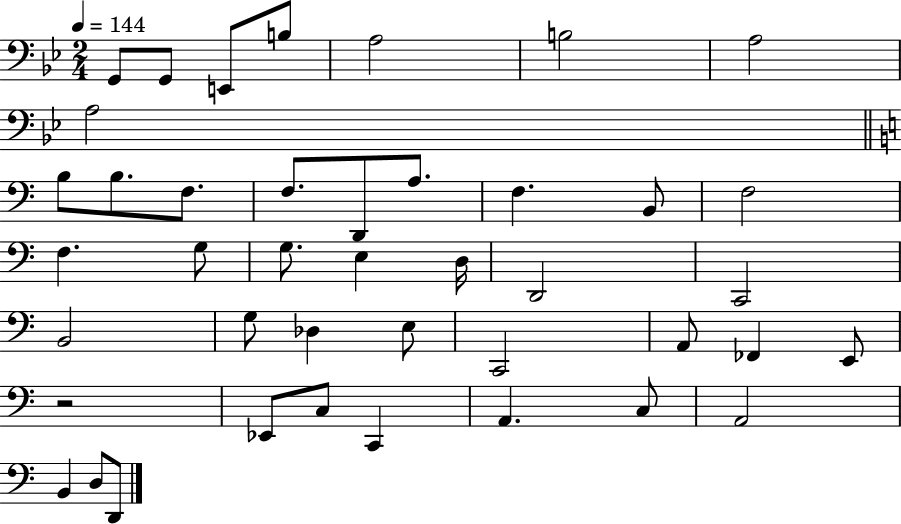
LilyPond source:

{
  \clef bass
  \numericTimeSignature
  \time 2/4
  \key bes \major
  \tempo 4 = 144
  g,8 g,8 e,8 b8 | a2 | b2 | a2 | \break a2 | \bar "||" \break \key c \major b8 b8. f8. | f8. d,8 a8. | f4. b,8 | f2 | \break f4. g8 | g8. e4 d16 | d,2 | c,2 | \break b,2 | g8 des4 e8 | c,2 | a,8 fes,4 e,8 | \break r2 | ees,8 c8 c,4 | a,4. c8 | a,2 | \break b,4 d8 d,8 | \bar "|."
}